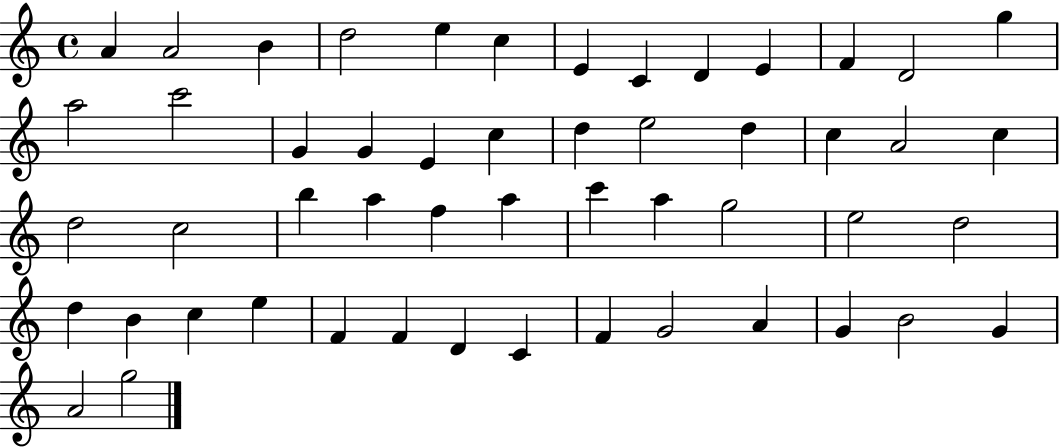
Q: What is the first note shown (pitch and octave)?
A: A4